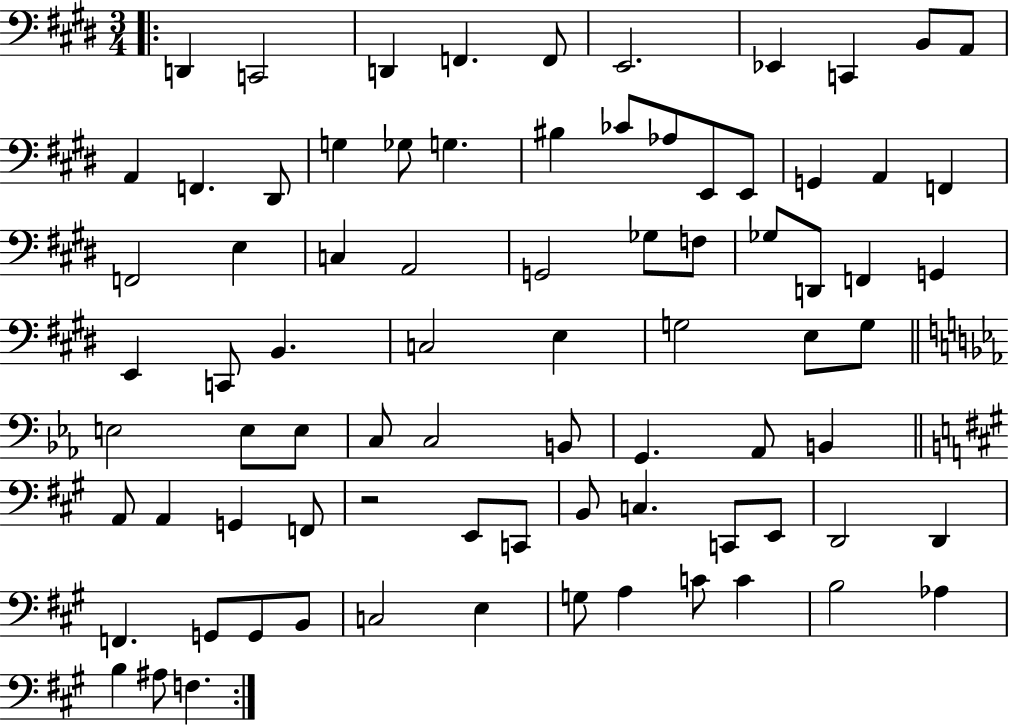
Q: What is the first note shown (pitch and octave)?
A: D2